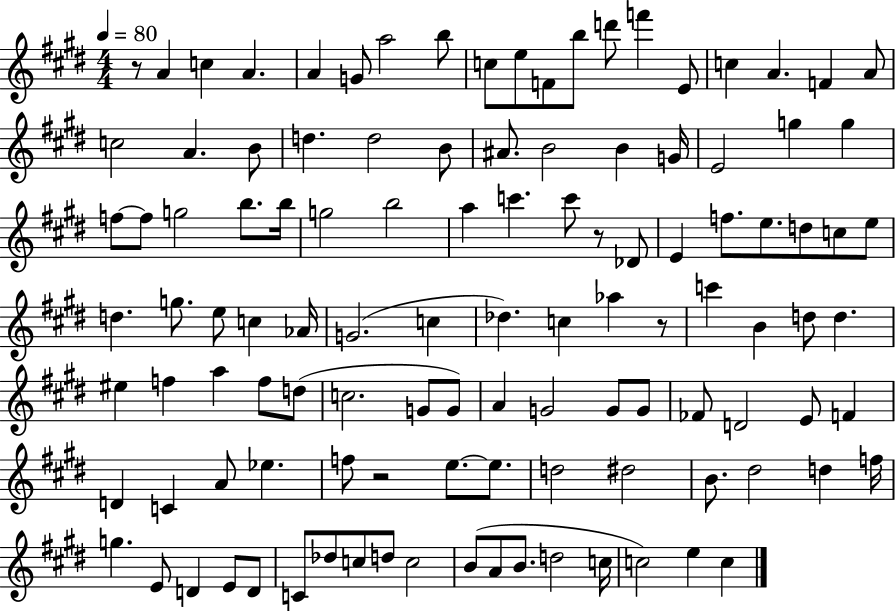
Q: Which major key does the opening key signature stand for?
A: E major